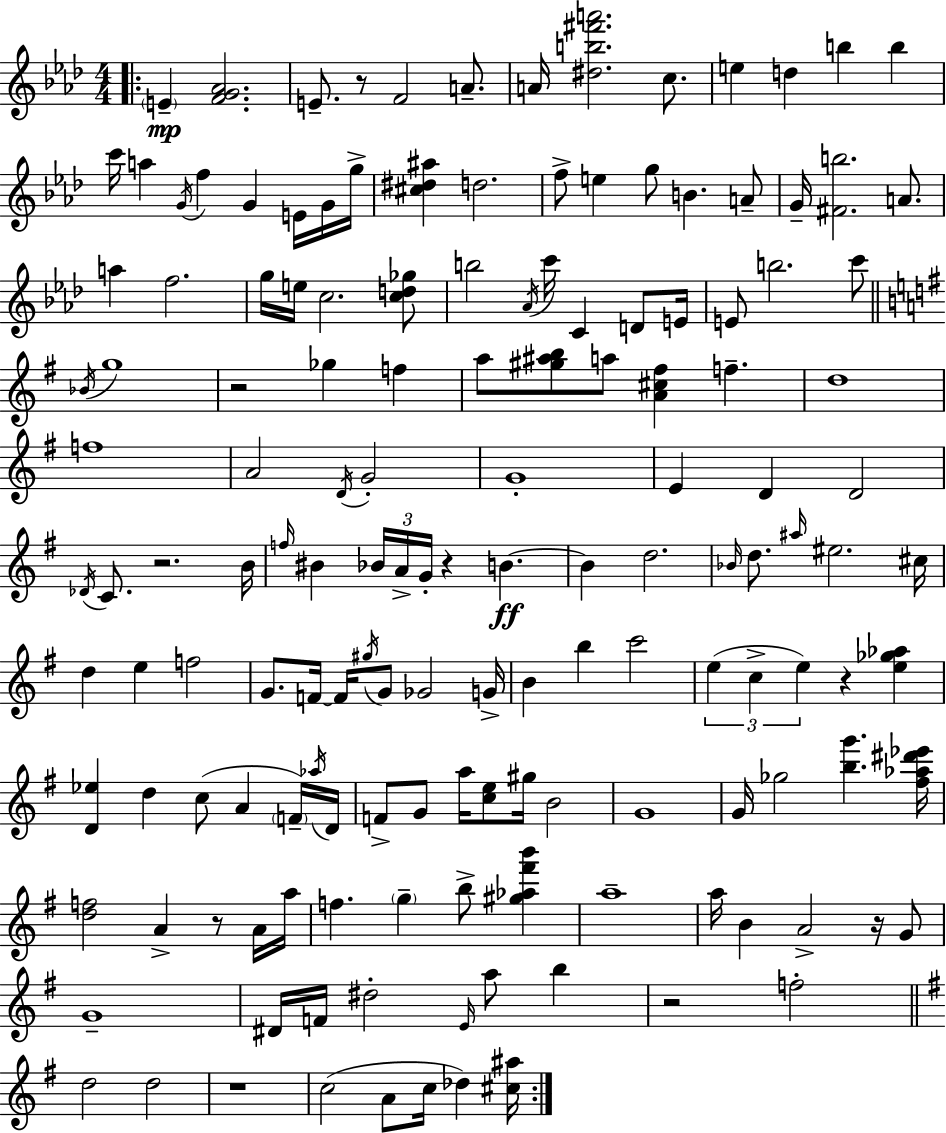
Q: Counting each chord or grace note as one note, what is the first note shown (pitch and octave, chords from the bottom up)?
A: E4